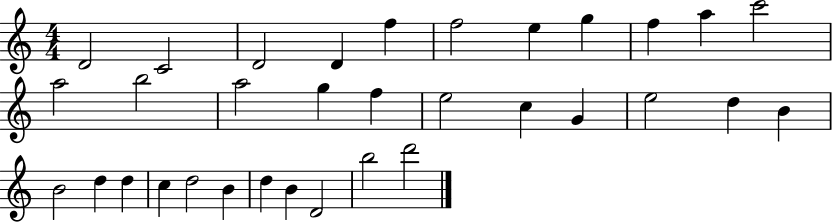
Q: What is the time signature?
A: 4/4